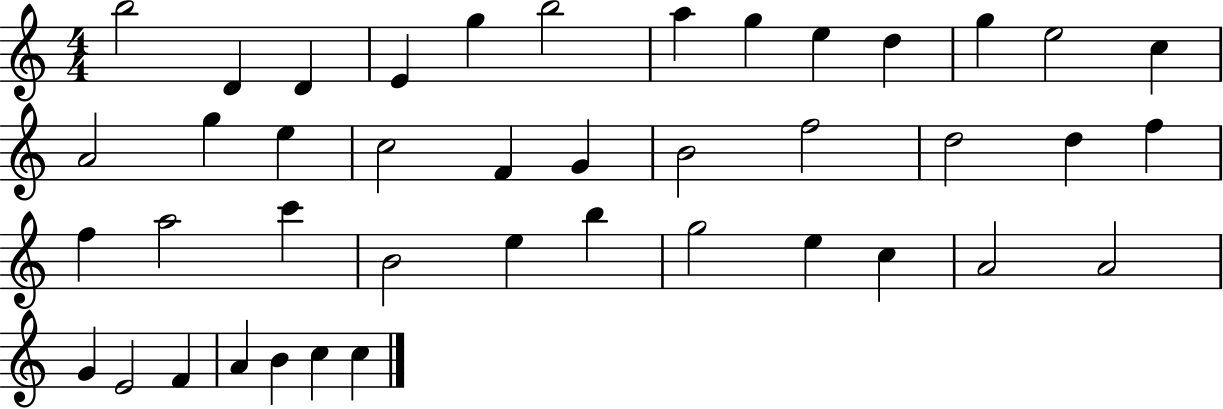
X:1
T:
M:4/4
L:1/8
K:C
b4 D2 D2 | E2 g2 b4 | a2 g2 e2 d2 | g2 e4 c2 |
A4 g2 e2 | c4 F2 G2 | B4 f4 | d4 d2 f2 |
f2 a4 c'2 | B4 e2 b2 | g4 e2 c2 | A4 A4 |
G2 E4 F2 | A2 B2 c2 c2 |]